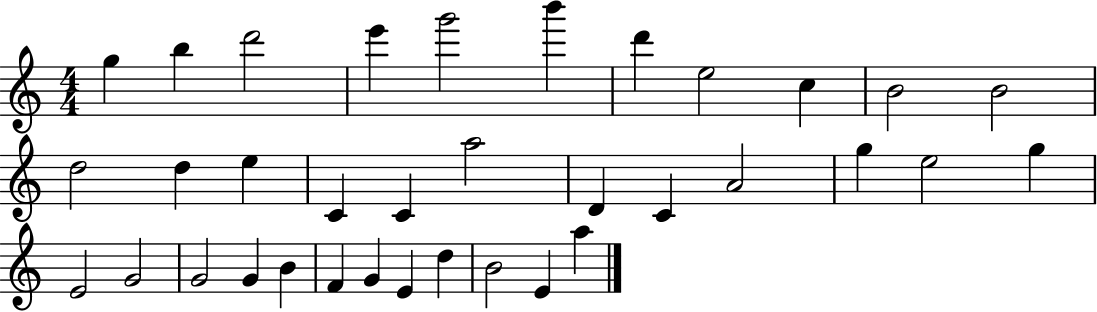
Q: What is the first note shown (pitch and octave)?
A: G5